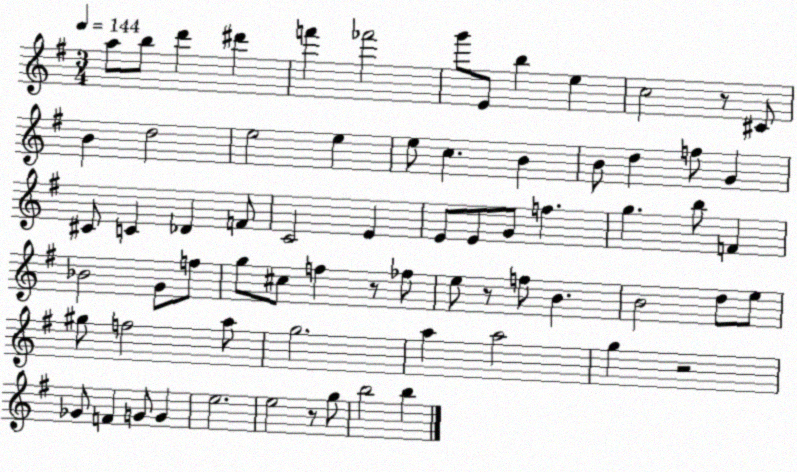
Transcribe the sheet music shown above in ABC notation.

X:1
T:
M:3/4
L:1/8
Q:1/4=144
K:G
a b d'2 ^d'2 | =f'2 _f'4 | g' E b2 e2 | c4 z ^C |
B2 d4 | e4 e2 | e c3 B2 | B d2 =f G2 |
^C =C2 _D2 =F | C4 E2 | E E G =f3 | g3 b =F2 |
_B4 G =f | g ^c =f2 z _f | e z =f B3 | B4 d e |
^g =f4 a | g6 | a2 a4 | g2 z4 |
_G =F2 =G =G2 | e6 | e4 z g | b4 b2 |]